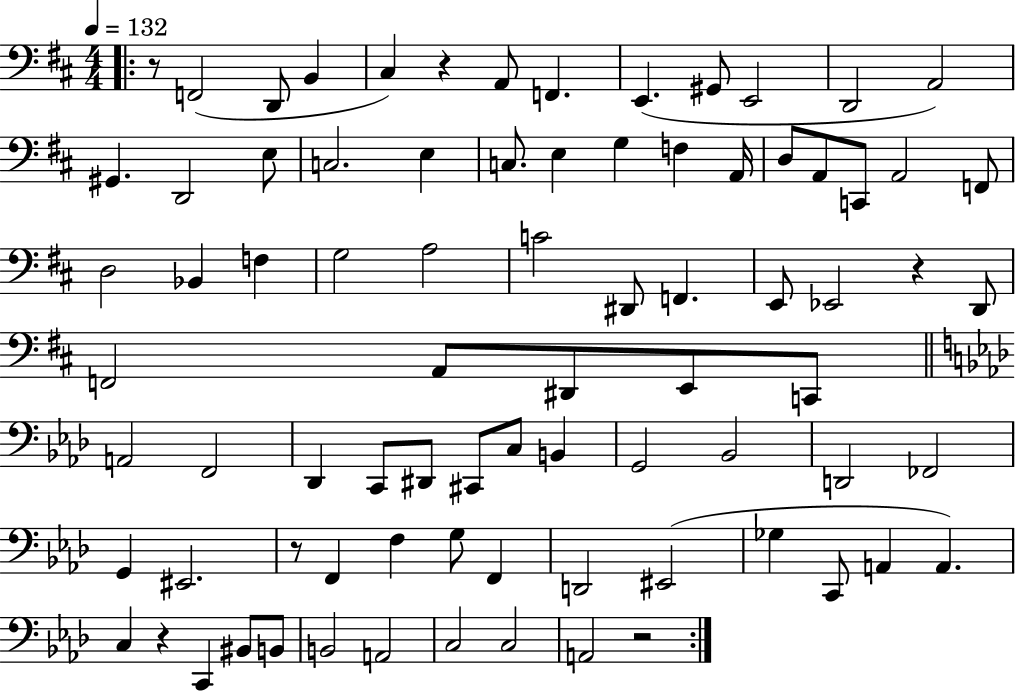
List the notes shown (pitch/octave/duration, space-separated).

R/e F2/h D2/e B2/q C#3/q R/q A2/e F2/q. E2/q. G#2/e E2/h D2/h A2/h G#2/q. D2/h E3/e C3/h. E3/q C3/e. E3/q G3/q F3/q A2/s D3/e A2/e C2/e A2/h F2/e D3/h Bb2/q F3/q G3/h A3/h C4/h D#2/e F2/q. E2/e Eb2/h R/q D2/e F2/h A2/e D#2/e E2/e C2/e A2/h F2/h Db2/q C2/e D#2/e C#2/e C3/e B2/q G2/h Bb2/h D2/h Fb2/h G2/q E#2/h. R/e F2/q F3/q G3/e F2/q D2/h E#2/h Gb3/q C2/e A2/q A2/q. C3/q R/q C2/q B#2/e B2/e B2/h A2/h C3/h C3/h A2/h R/h